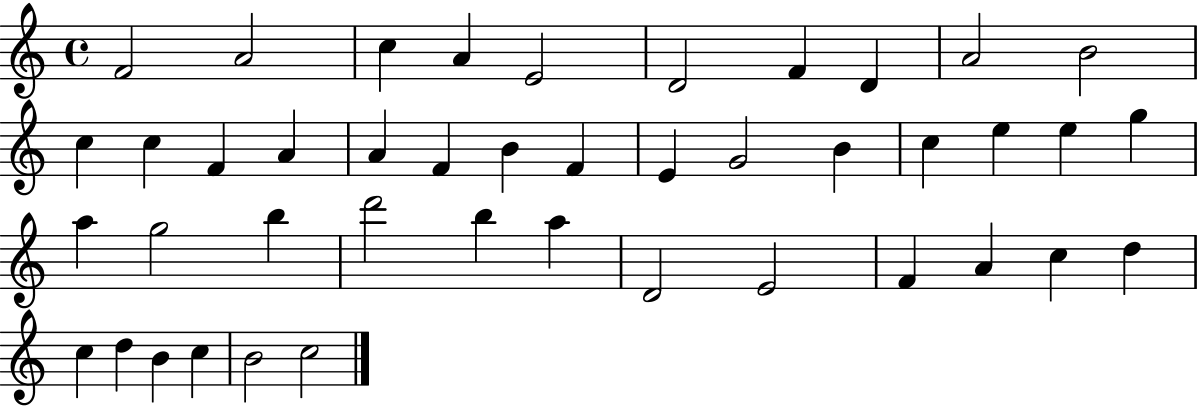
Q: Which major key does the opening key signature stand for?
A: C major